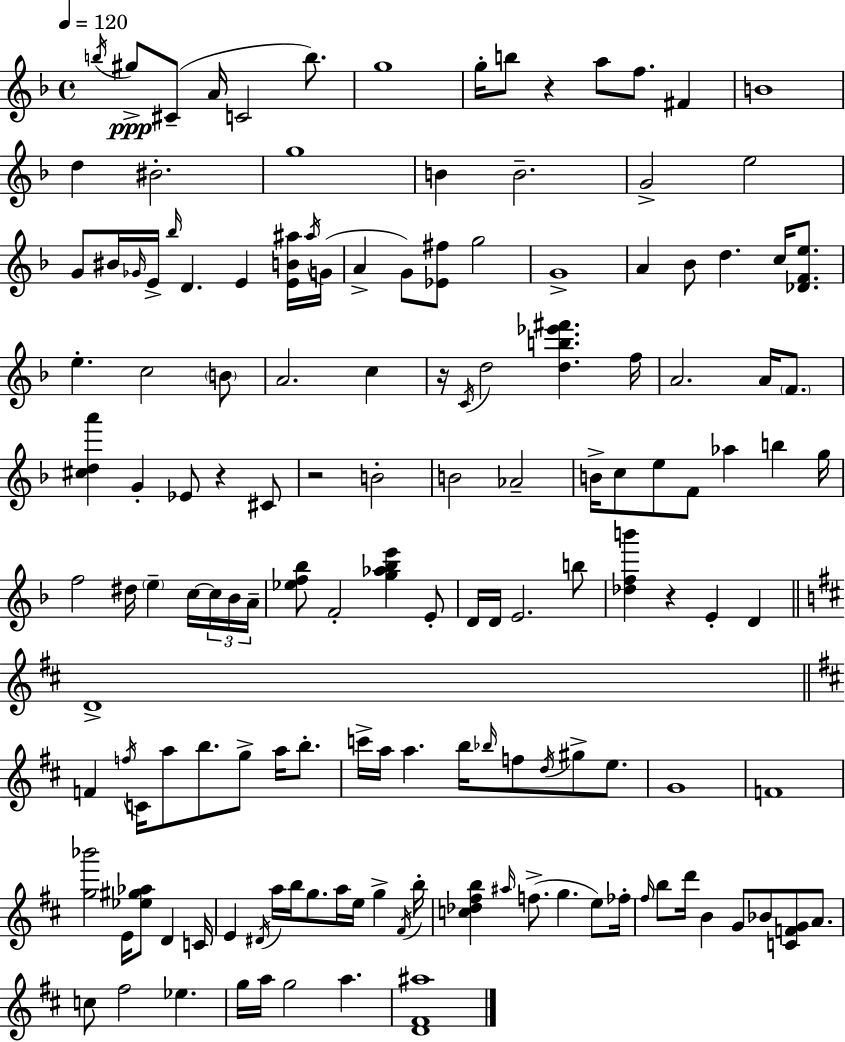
{B5/s} G#5/e C#4/e A4/s C4/h B5/e. G5/w G5/s B5/e R/q A5/e F5/e. F#4/q B4/w D5/q B#4/h. G5/w B4/q B4/h. G4/h E5/h G4/e B#4/s {Gb4/s} E4/s {Bb5/s} D4/q. E4/q [E4,B4,A#5]/s {A#5/s} G4/s A4/q G4/e [Eb4,F#5]/e G5/h G4/w A4/q Bb4/e D5/q. C5/s [Db4,F4,E5]/e. E5/q. C5/h B4/e A4/h. C5/q R/s {C4/s} D5/h [D5,B5,Eb6,F#6]/q. F5/s A4/h. A4/s F4/e. [C#5,D5,A6]/q G4/q Eb4/e R/q C#4/e R/h B4/h B4/h Ab4/h B4/s C5/e E5/e F4/e Ab5/q B5/q G5/s F5/h D#5/s E5/q C5/s 3(C5/s Bb4/s A4/s) [Eb5,F5,Bb5]/e F4/h [G5,Ab5,Bb5,E6]/q E4/e D4/s D4/s E4/h. B5/e [Db5,F5,B6]/q R/q E4/q D4/q D4/w F4/q {F5/s} C4/s A5/e B5/e. G5/e A5/s B5/e. C6/s A5/s A5/q. B5/s {Bb5/s} F5/e {D5/s} G#5/e E5/e. G4/w F4/w [G5,Bb6]/h E4/s [Eb5,G#5,Ab5]/e D4/q C4/s E4/q {D#4/s} A5/s B5/s G5/e. A5/s E5/s G5/q {F#4/s} B5/s [C5,Db5,F#5,B5]/q {A#5/s} F5/e. G5/q. E5/e Fb5/s {F#5/s} B5/e D6/s B4/q G4/e Bb4/e [C4,F4,G4]/e A4/e. C5/e F#5/h Eb5/q. G5/s A5/s G5/h A5/q. [D4,F#4,A#5]/w